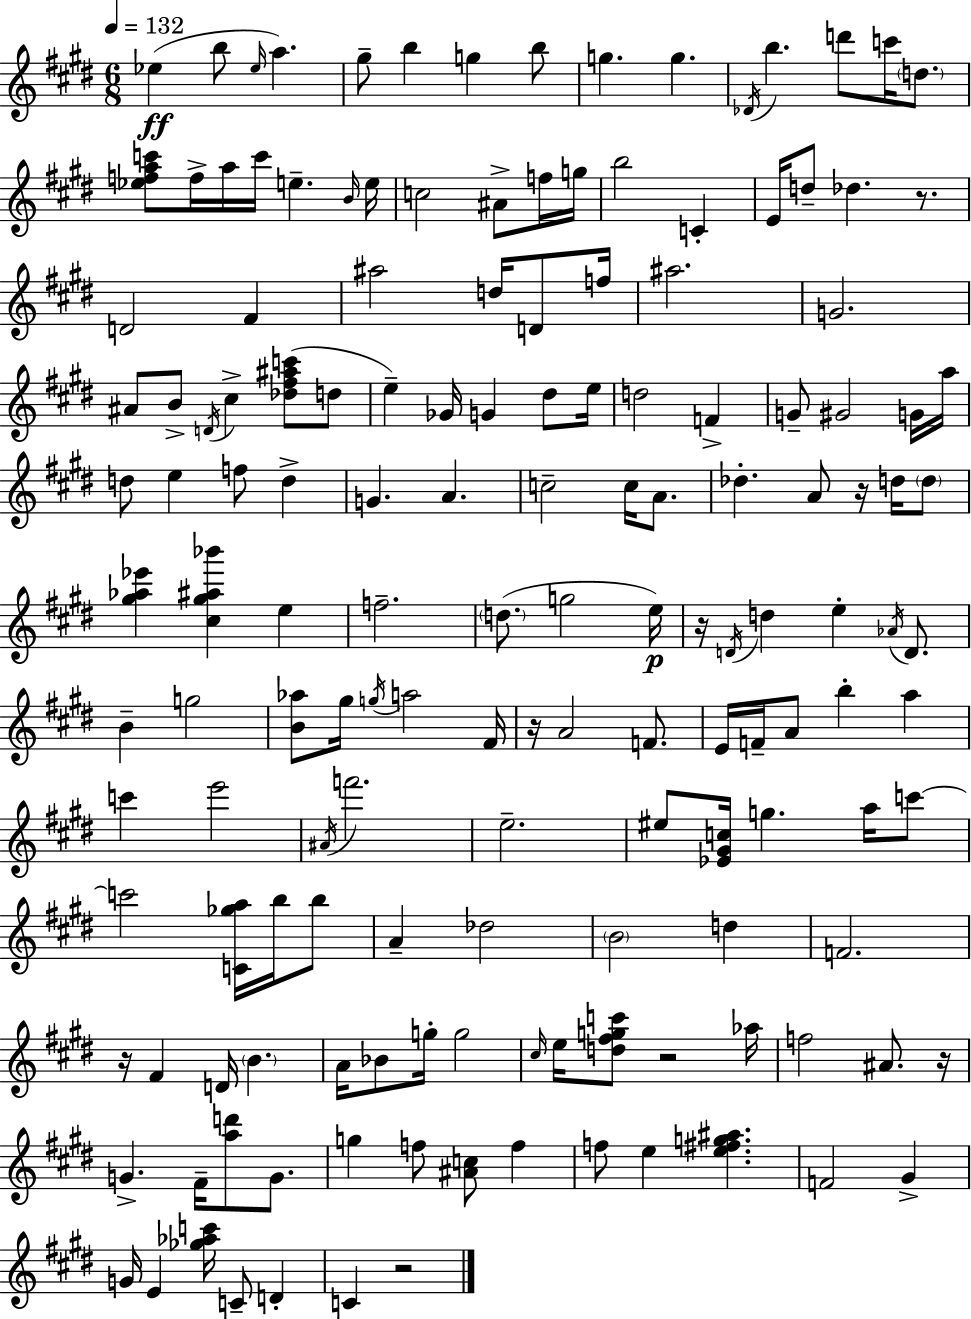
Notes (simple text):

Eb5/q B5/e {Eb5/s} A5/q. G#5/e B5/q G5/q B5/e G5/q. G5/q. {Db4/s} B5/q. D6/e C6/s D5/e. [Eb5,F5,A5,C6]/e F5/s A5/s C6/s E5/q. {B4/s} E5/s C5/h A#4/e F5/s G5/s B5/h C4/q E4/s D5/e Db5/q. R/e. D4/h F#4/q A#5/h D5/s D4/e F5/s A#5/h. G4/h. A#4/e B4/e {D4/s} C#5/q [Db5,F#5,A#5,C6]/e D5/e E5/q Gb4/s G4/q D#5/e E5/s D5/h F4/q G4/e G#4/h G4/s A5/s D5/e E5/q F5/e D5/q G4/q. A4/q. C5/h C5/s A4/e. Db5/q. A4/e R/s D5/s D5/e [G#5,Ab5,Eb6]/q [C#5,G#5,A#5,Bb6]/q E5/q F5/h. D5/e. G5/h E5/s R/s {D4/s} D5/q E5/q {Ab4/s} D4/e. B4/q G5/h [B4,Ab5]/e G#5/s {G5/s} A5/h F#4/s R/s A4/h F4/e. E4/s F4/s A4/e B5/q A5/q C6/q E6/h {A#4/s} F6/h. E5/h. E#5/e [Eb4,G#4,C5]/s G5/q. A5/s C6/e C6/h [C4,Gb5,A5]/s B5/s B5/e A4/q Db5/h B4/h D5/q F4/h. R/s F#4/q D4/s B4/q. A4/s Bb4/e G5/s G5/h {C#5/s} E5/s [D5,F#5,G5,C6]/e R/h Ab5/s F5/h A#4/e. R/s G4/q. F#4/s [A5,D6]/e G4/e. G5/q F5/e [A#4,C5]/e F5/q F5/e E5/q [E5,F#5,G5,A#5]/q. F4/h G#4/q G4/s E4/q [Gb5,Ab5,C6]/s C4/e D4/q C4/q R/h